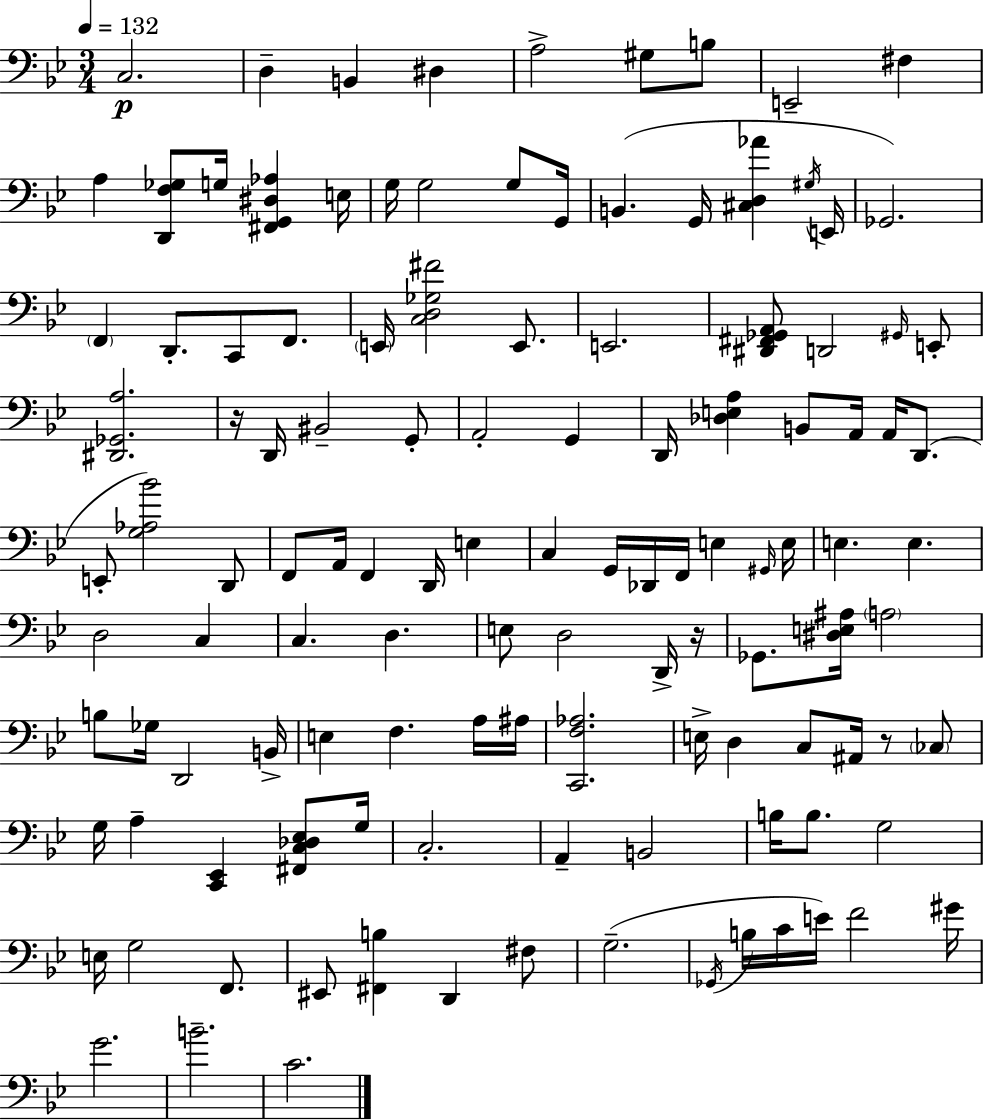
C3/h. D3/q B2/q D#3/q A3/h G#3/e B3/e E2/h F#3/q A3/q [D2,F3,Gb3]/e G3/s [F#2,G2,D#3,Ab3]/q E3/s G3/s G3/h G3/e G2/s B2/q. G2/s [C#3,D3,Ab4]/q {G#3/s} E2/s Gb2/h. F2/q D2/e. C2/e F2/e. E2/s [C3,D3,Gb3,F#4]/h E2/e. E2/h. [D#2,F#2,Gb2,A2]/e D2/h {G#2/s} E2/e [D#2,Gb2,A3]/h. R/s D2/s B#2/h G2/e A2/h G2/q D2/s [Db3,E3,A3]/q B2/e A2/s A2/s D2/e. E2/e [G3,Ab3,Bb4]/h D2/e F2/e A2/s F2/q D2/s E3/q C3/q G2/s Db2/s F2/s E3/q {G#2/s} E3/s E3/q. E3/q. D3/h C3/q C3/q. D3/q. E3/e D3/h D2/s R/s Gb2/e. [D#3,E3,A#3]/s A3/h B3/e Gb3/s D2/h B2/s E3/q F3/q. A3/s A#3/s [C2,F3,Ab3]/h. E3/s D3/q C3/e A#2/s R/e Cb3/e G3/s A3/q [C2,Eb2]/q [F#2,C3,Db3,Eb3]/e G3/s C3/h. A2/q B2/h B3/s B3/e. G3/h E3/s G3/h F2/e. E#2/e [F#2,B3]/q D2/q F#3/e G3/h. {Gb2/s} B3/s C4/s E4/s F4/h G#4/s G4/h. B4/h. C4/h.